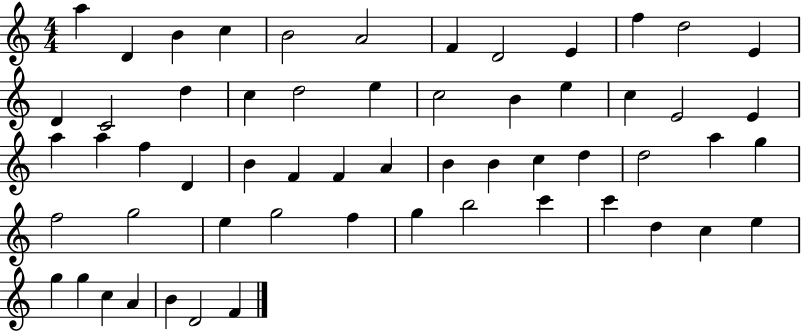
A5/q D4/q B4/q C5/q B4/h A4/h F4/q D4/h E4/q F5/q D5/h E4/q D4/q C4/h D5/q C5/q D5/h E5/q C5/h B4/q E5/q C5/q E4/h E4/q A5/q A5/q F5/q D4/q B4/q F4/q F4/q A4/q B4/q B4/q C5/q D5/q D5/h A5/q G5/q F5/h G5/h E5/q G5/h F5/q G5/q B5/h C6/q C6/q D5/q C5/q E5/q G5/q G5/q C5/q A4/q B4/q D4/h F4/q